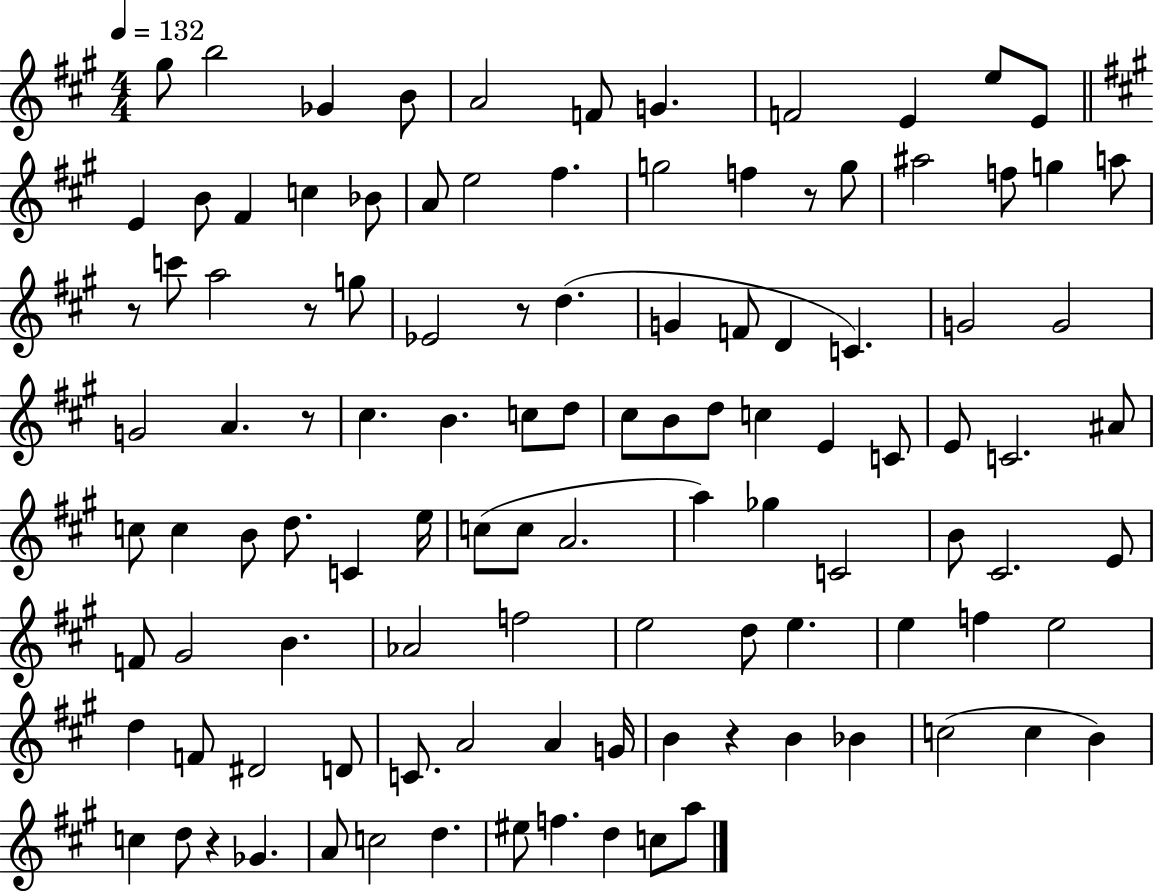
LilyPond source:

{
  \clef treble
  \numericTimeSignature
  \time 4/4
  \key a \major
  \tempo 4 = 132
  gis''8 b''2 ges'4 b'8 | a'2 f'8 g'4. | f'2 e'4 e''8 e'8 | \bar "||" \break \key a \major e'4 b'8 fis'4 c''4 bes'8 | a'8 e''2 fis''4. | g''2 f''4 r8 g''8 | ais''2 f''8 g''4 a''8 | \break r8 c'''8 a''2 r8 g''8 | ees'2 r8 d''4.( | g'4 f'8 d'4 c'4.) | g'2 g'2 | \break g'2 a'4. r8 | cis''4. b'4. c''8 d''8 | cis''8 b'8 d''8 c''4 e'4 c'8 | e'8 c'2. ais'8 | \break c''8 c''4 b'8 d''8. c'4 e''16 | c''8( c''8 a'2. | a''4) ges''4 c'2 | b'8 cis'2. e'8 | \break f'8 gis'2 b'4. | aes'2 f''2 | e''2 d''8 e''4. | e''4 f''4 e''2 | \break d''4 f'8 dis'2 d'8 | c'8. a'2 a'4 g'16 | b'4 r4 b'4 bes'4 | c''2( c''4 b'4) | \break c''4 d''8 r4 ges'4. | a'8 c''2 d''4. | eis''8 f''4. d''4 c''8 a''8 | \bar "|."
}